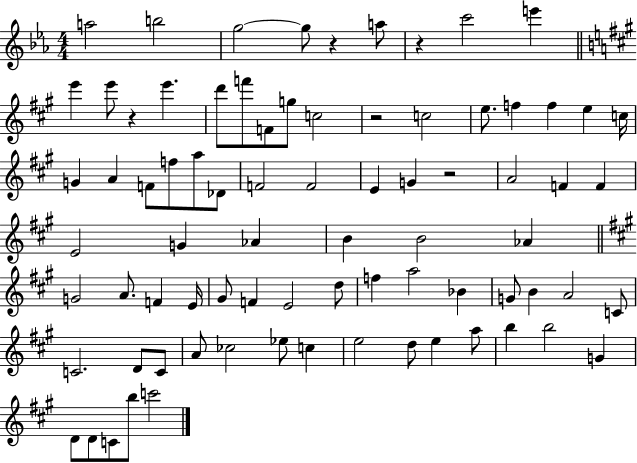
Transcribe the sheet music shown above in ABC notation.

X:1
T:
M:4/4
L:1/8
K:Eb
=a4 =b4 | g4- g z2 =a | z2 c'4 =e'2 ||
K:A
e'2 e' z2 e'3 | d' =f' =F =g =c4 | z4 =c4 | e3/2 =f2 =f2 e2 =c/2 |
=G2 A2 =F =f a _D | =F4 =F4 | E2 =G2 z4 | A4 =F2 =F2 |
E4 =G2 _A2 | B2 B4 _A2 ||
K:A
=G4 A3/2 =F2 E/2 | G =F2 E4 d | =f2 a4 _B2 | =G B2 A4 =C |
=C6 D =C | A _c4 _e =c2 | e4 d e2 a | b2 b4 =G2 |
D D =C b =c'4 |]